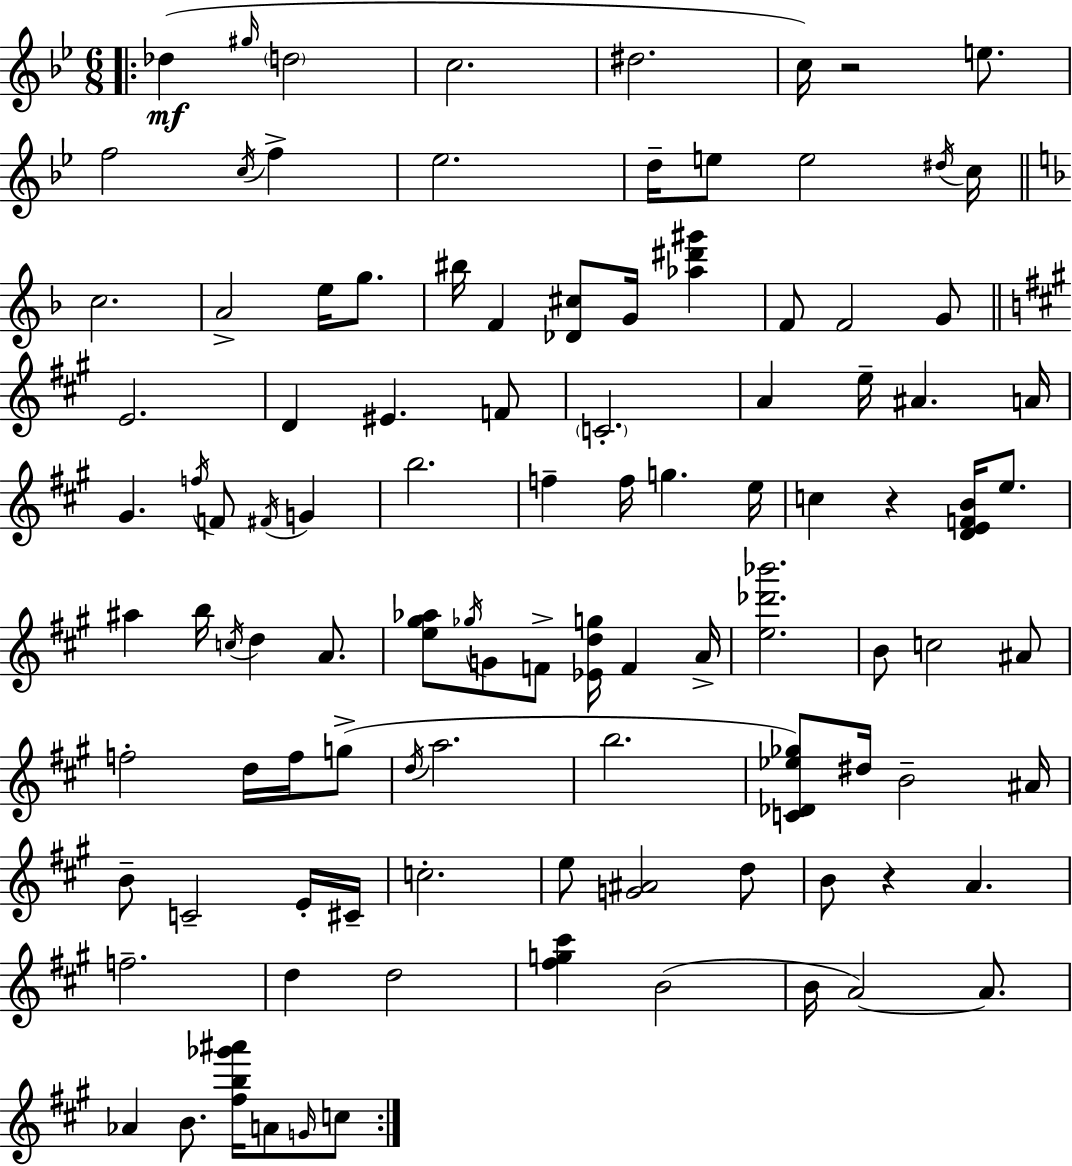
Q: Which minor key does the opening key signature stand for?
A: G minor